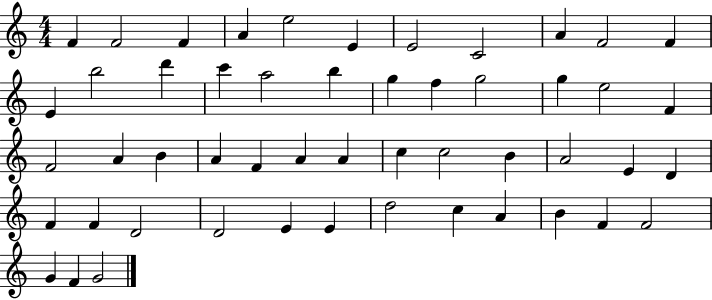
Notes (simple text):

F4/q F4/h F4/q A4/q E5/h E4/q E4/h C4/h A4/q F4/h F4/q E4/q B5/h D6/q C6/q A5/h B5/q G5/q F5/q G5/h G5/q E5/h F4/q F4/h A4/q B4/q A4/q F4/q A4/q A4/q C5/q C5/h B4/q A4/h E4/q D4/q F4/q F4/q D4/h D4/h E4/q E4/q D5/h C5/q A4/q B4/q F4/q F4/h G4/q F4/q G4/h